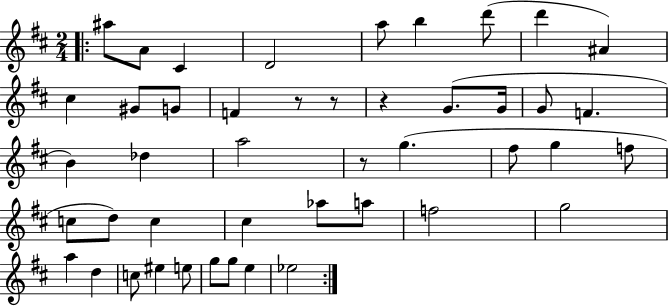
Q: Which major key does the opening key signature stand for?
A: D major